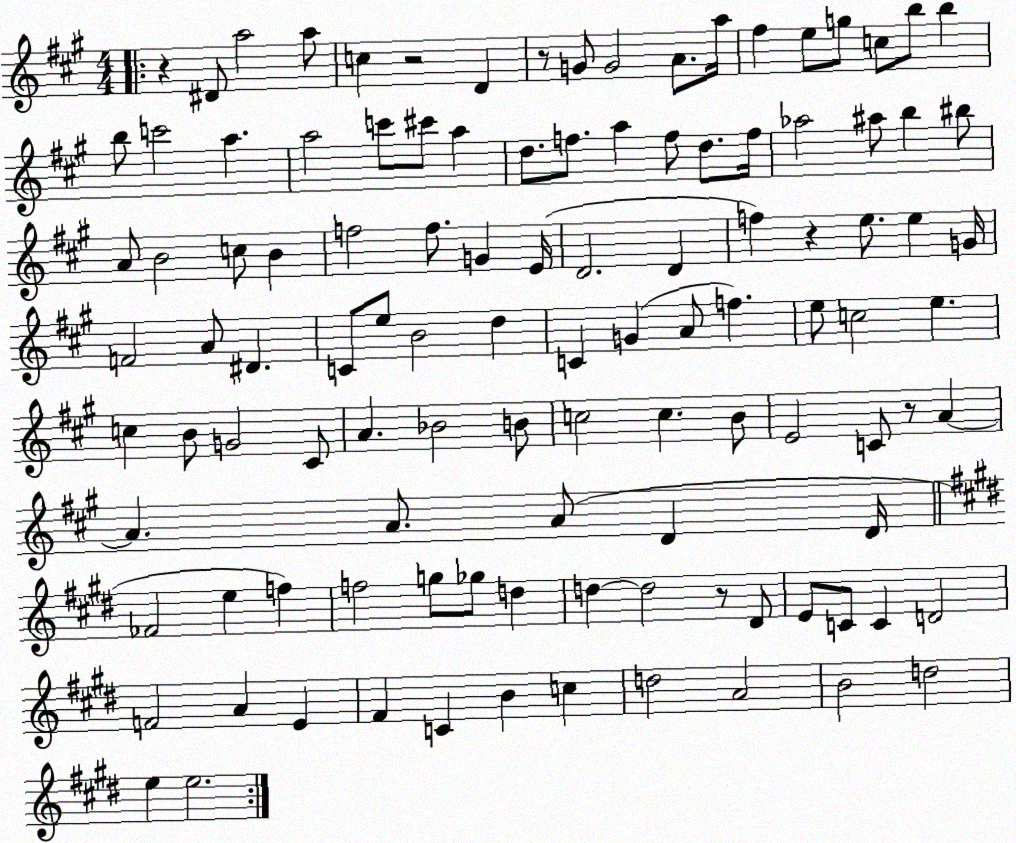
X:1
T:
M:4/4
L:1/8
K:A
|: z2 ^D a4 a | =c2 z4 D2 | z =G =G4 A3/2 a/2 | f2 e =g =c b b2 |
b =c'4 a3 | a4 =c' ^c' a2 | d3/2 =f3/2 a2 =f d3/2 =f/2 | _a4 ^a b2 ^b |
A B4 =c B2 | =f4 =f3/2 =G2 (E/2 | D6 D2 | =f2) z2 e3/2 e2 =G/2 |
=F4 A ^D3 | =C e B4 d2 | =C2 (=G2 A =f3) | e =c4 e3 |
=c2 B =G4 ^C | A3 _B4 =B | =c4 =c3 B | E4 =C z A2- |
A3 A3/2 (A D2 D/2 ||
K:E
_F4 e2 =f2) | =f4 =g _g =d2 | =d2- =d4 z ^D | E =C =C2 =D4 |
=F4 A2 E2 | F2 =C2 B2 =c2 | =d4 A4 | B4 =d4 |
e2 e6 :|